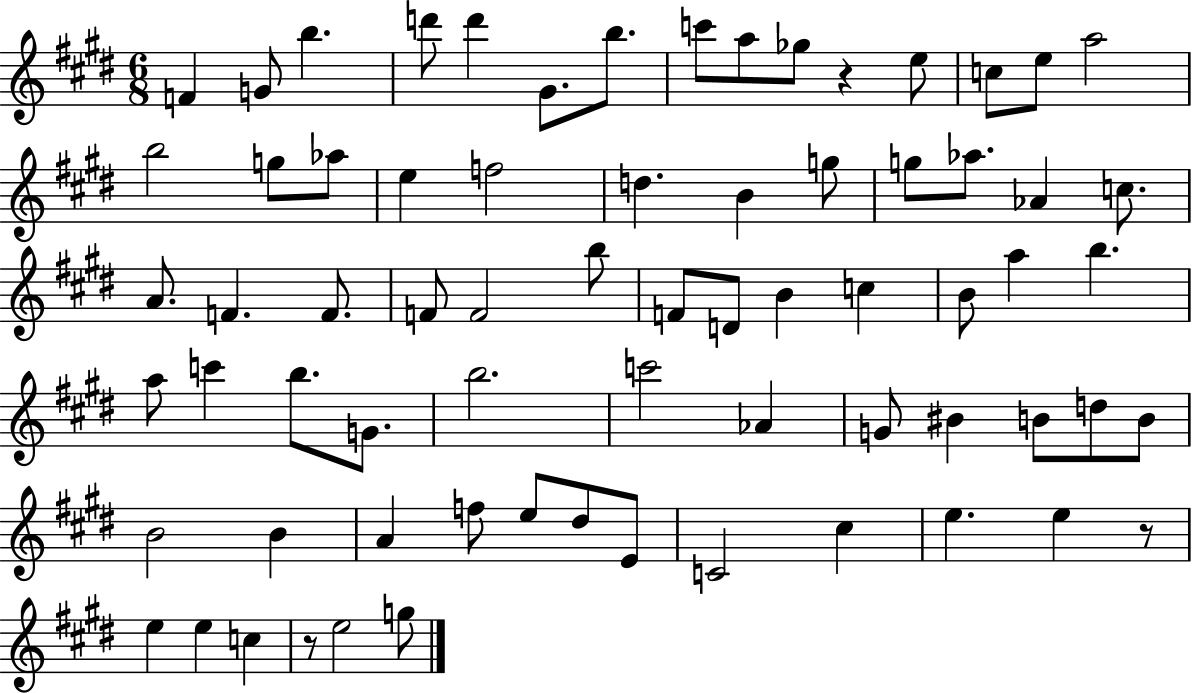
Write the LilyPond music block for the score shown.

{
  \clef treble
  \numericTimeSignature
  \time 6/8
  \key e \major
  f'4 g'8 b''4. | d'''8 d'''4 gis'8. b''8. | c'''8 a''8 ges''8 r4 e''8 | c''8 e''8 a''2 | \break b''2 g''8 aes''8 | e''4 f''2 | d''4. b'4 g''8 | g''8 aes''8. aes'4 c''8. | \break a'8. f'4. f'8. | f'8 f'2 b''8 | f'8 d'8 b'4 c''4 | b'8 a''4 b''4. | \break a''8 c'''4 b''8. g'8. | b''2. | c'''2 aes'4 | g'8 bis'4 b'8 d''8 b'8 | \break b'2 b'4 | a'4 f''8 e''8 dis''8 e'8 | c'2 cis''4 | e''4. e''4 r8 | \break e''4 e''4 c''4 | r8 e''2 g''8 | \bar "|."
}